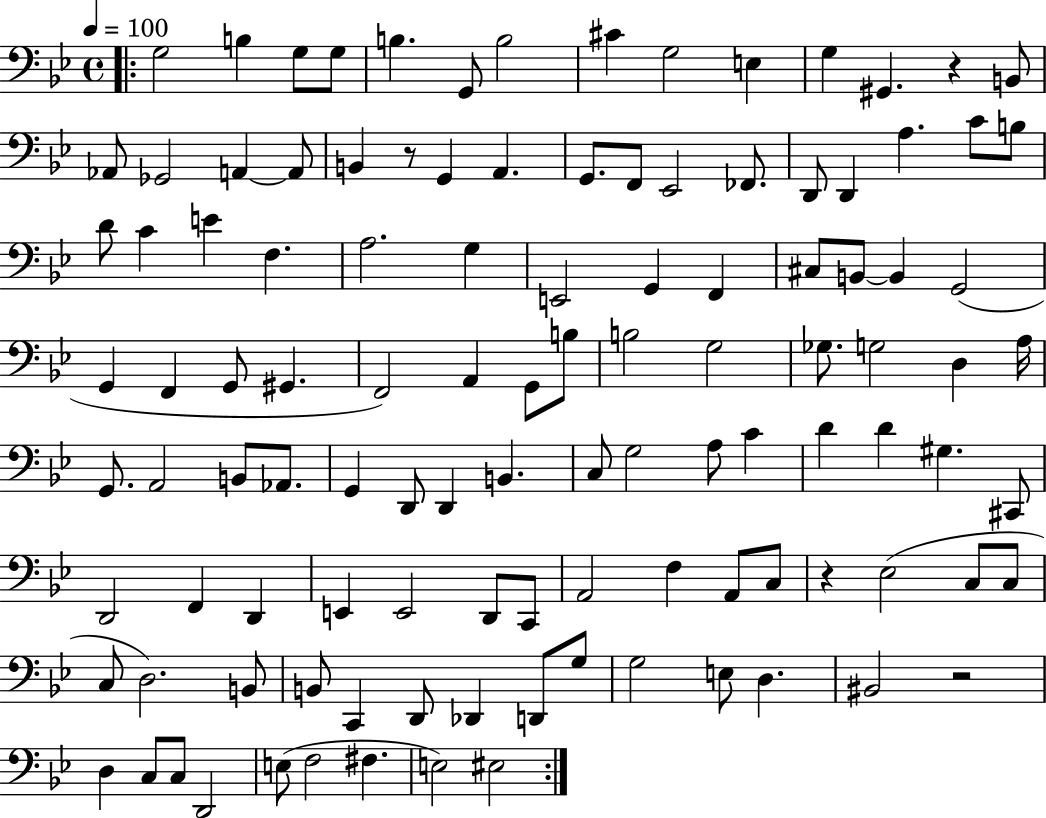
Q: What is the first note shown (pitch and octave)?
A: G3